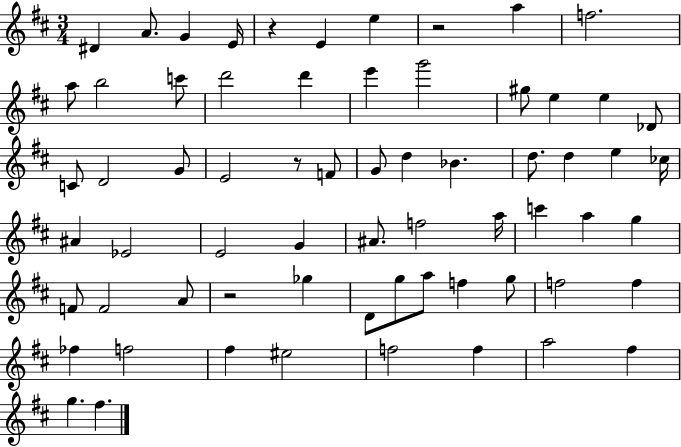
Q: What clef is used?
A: treble